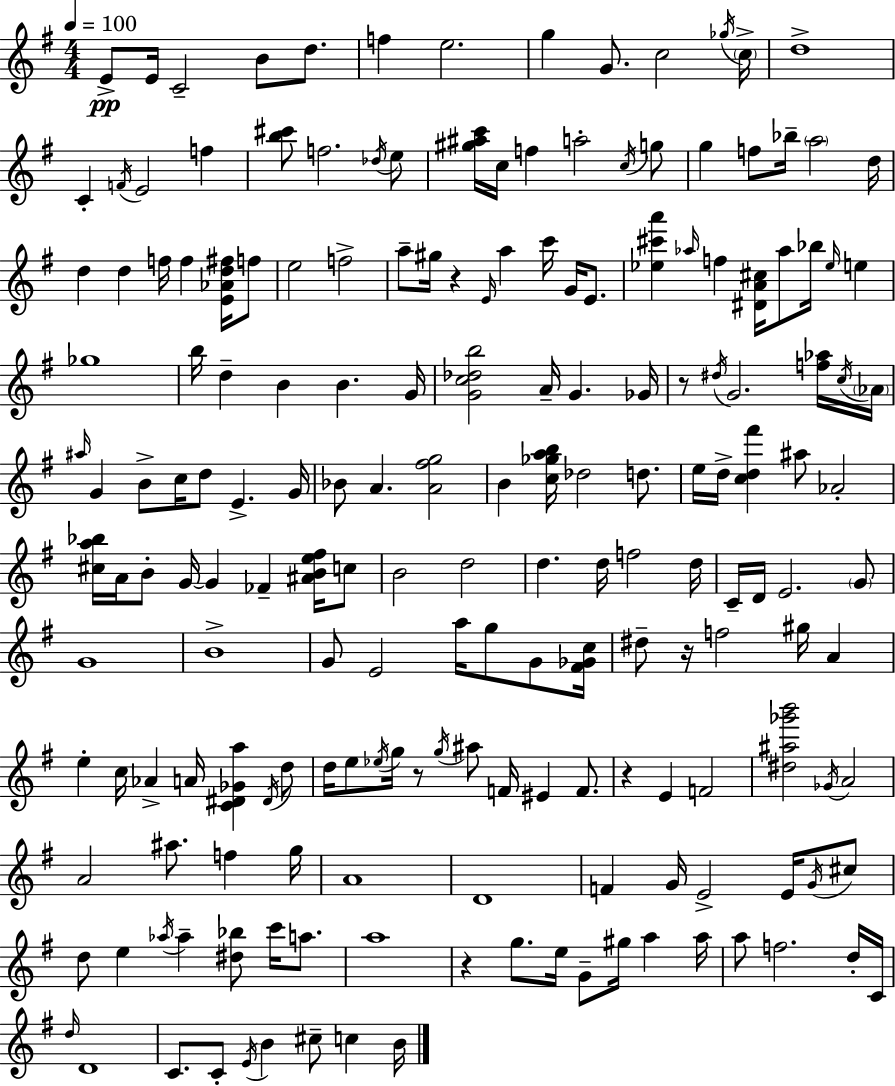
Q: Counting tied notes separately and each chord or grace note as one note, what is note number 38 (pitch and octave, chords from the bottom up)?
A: F5